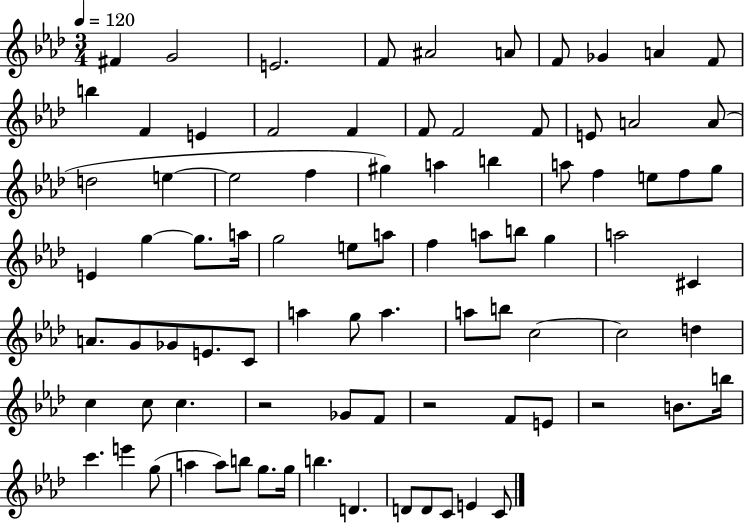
{
  \clef treble
  \numericTimeSignature
  \time 3/4
  \key aes \major
  \tempo 4 = 120
  fis'4 g'2 | e'2. | f'8 ais'2 a'8 | f'8 ges'4 a'4 f'8 | \break b''4 f'4 e'4 | f'2 f'4 | f'8 f'2 f'8 | e'8 a'2 a'8( | \break d''2 e''4~ | e''2 f''4 | gis''4) a''4 b''4 | a''8 f''4 e''8 f''8 g''8 | \break e'4 g''4~ g''8. a''16 | g''2 e''8 a''8 | f''4 a''8 b''8 g''4 | a''2 cis'4 | \break a'8. g'8 ges'8 e'8. c'8 | a''4 g''8 a''4. | a''8 b''8 c''2~ | c''2 d''4 | \break c''4 c''8 c''4. | r2 ges'8 f'8 | r2 f'8 e'8 | r2 b'8. b''16 | \break c'''4. e'''4 g''8( | a''4 a''8) b''8 g''8. g''16 | b''4. d'4. | d'8 d'8 c'8 e'4 c'8 | \break \bar "|."
}